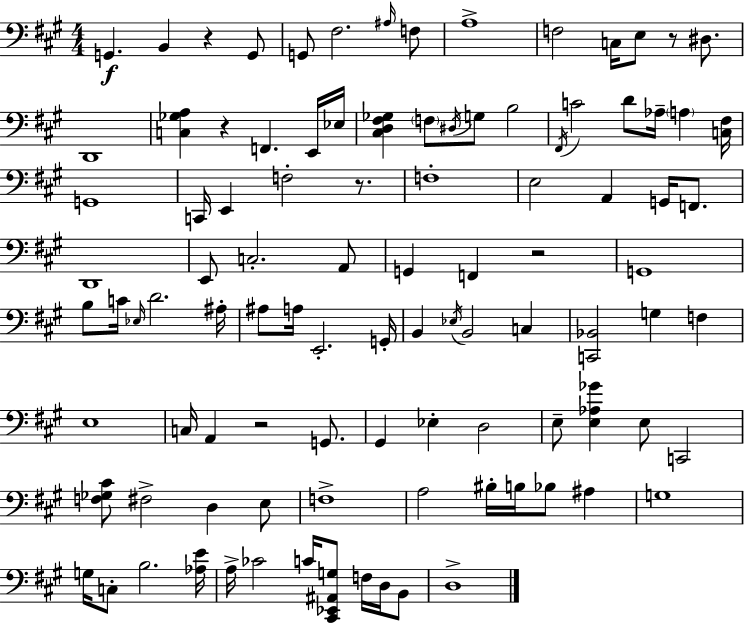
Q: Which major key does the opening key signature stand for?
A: A major